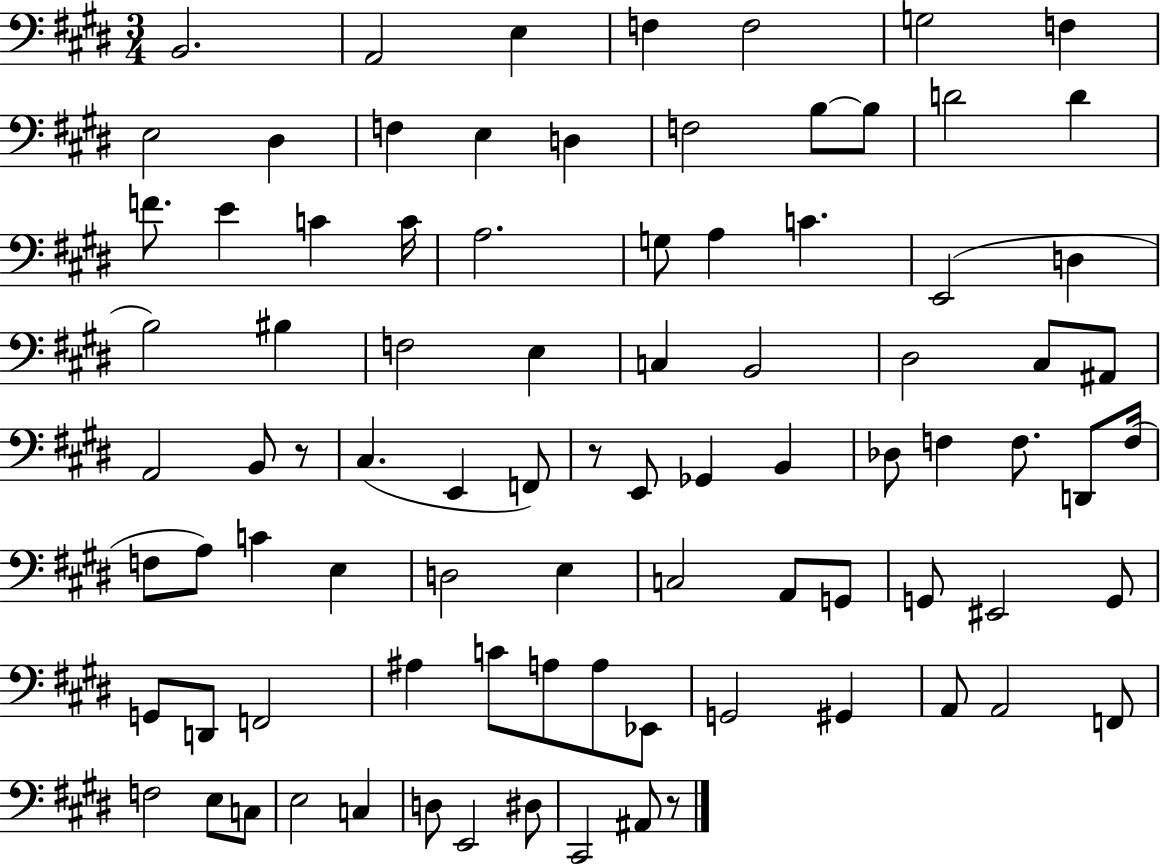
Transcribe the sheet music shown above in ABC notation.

X:1
T:
M:3/4
L:1/8
K:E clef=bass
B,,6 | A,,4 E,2 | =F,2 =F,4 | =G,4 =F,2 |
E,4 D,2 | =F,2 E,2 =D,2 | =F,4 B,- B, | =D4 =D2 |
=F3/2 E2 =C2 =C/2 | A,6 | =G, A,2 =C3 | (E,,4 =D,2 |
B,4) ^B,2 | =F,4 E,2 | =C,2 B,,4 | D,4 C, ^A,, |
A,,4 B,, z | (C,3 E,,2 =F,,) | z E,, _G,,2 B,,2 | _D, =F,2 =F,3/2 =D,, (=F,/2 |
=F, A,) =C2 E,2 | =D,4 E,2 | =C,4 A,, =G,, | =G,, ^E,,4 =G,, |
=G,, =D,, =F,,4 | ^A,2 =C =A, =A, _E,, | =G,,4 ^G,,2 | A,, A,,4 =F,, |
=F,4 E, =C, | E,4 =C,2 | =D, E,,4 ^D, | C,,4 ^A,, z |]